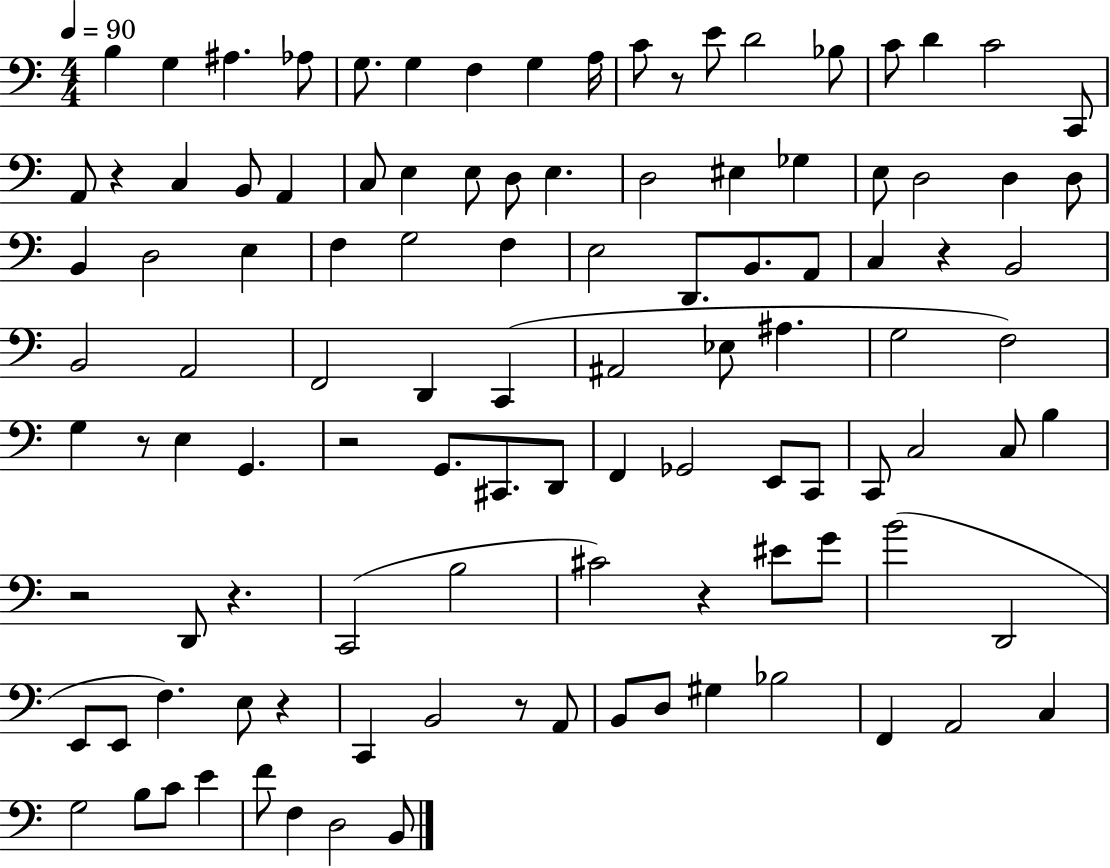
{
  \clef bass
  \numericTimeSignature
  \time 4/4
  \key c \major
  \tempo 4 = 90
  b4 g4 ais4. aes8 | g8. g4 f4 g4 a16 | c'8 r8 e'8 d'2 bes8 | c'8 d'4 c'2 c,8 | \break a,8 r4 c4 b,8 a,4 | c8 e4 e8 d8 e4. | d2 eis4 ges4 | e8 d2 d4 d8 | \break b,4 d2 e4 | f4 g2 f4 | e2 d,8. b,8. a,8 | c4 r4 b,2 | \break b,2 a,2 | f,2 d,4 c,4( | ais,2 ees8 ais4. | g2 f2) | \break g4 r8 e4 g,4. | r2 g,8. cis,8. d,8 | f,4 ges,2 e,8 c,8 | c,8 c2 c8 b4 | \break r2 d,8 r4. | c,2( b2 | cis'2) r4 eis'8 g'8 | b'2( d,2 | \break e,8 e,8 f4.) e8 r4 | c,4 b,2 r8 a,8 | b,8 d8 gis4 bes2 | f,4 a,2 c4 | \break g2 b8 c'8 e'4 | f'8 f4 d2 b,8 | \bar "|."
}